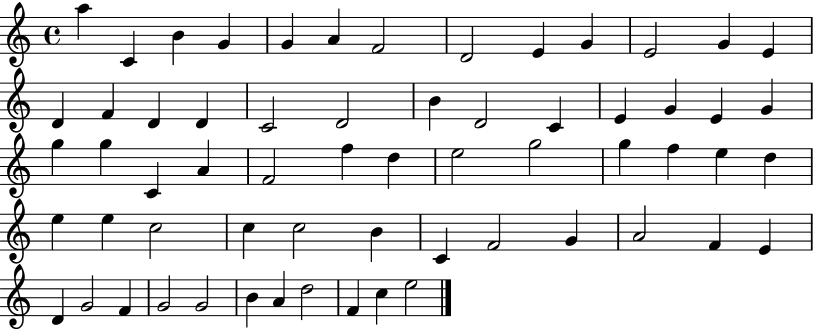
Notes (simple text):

A5/q C4/q B4/q G4/q G4/q A4/q F4/h D4/h E4/q G4/q E4/h G4/q E4/q D4/q F4/q D4/q D4/q C4/h D4/h B4/q D4/h C4/q E4/q G4/q E4/q G4/q G5/q G5/q C4/q A4/q F4/h F5/q D5/q E5/h G5/h G5/q F5/q E5/q D5/q E5/q E5/q C5/h C5/q C5/h B4/q C4/q F4/h G4/q A4/h F4/q E4/q D4/q G4/h F4/q G4/h G4/h B4/q A4/q D5/h F4/q C5/q E5/h